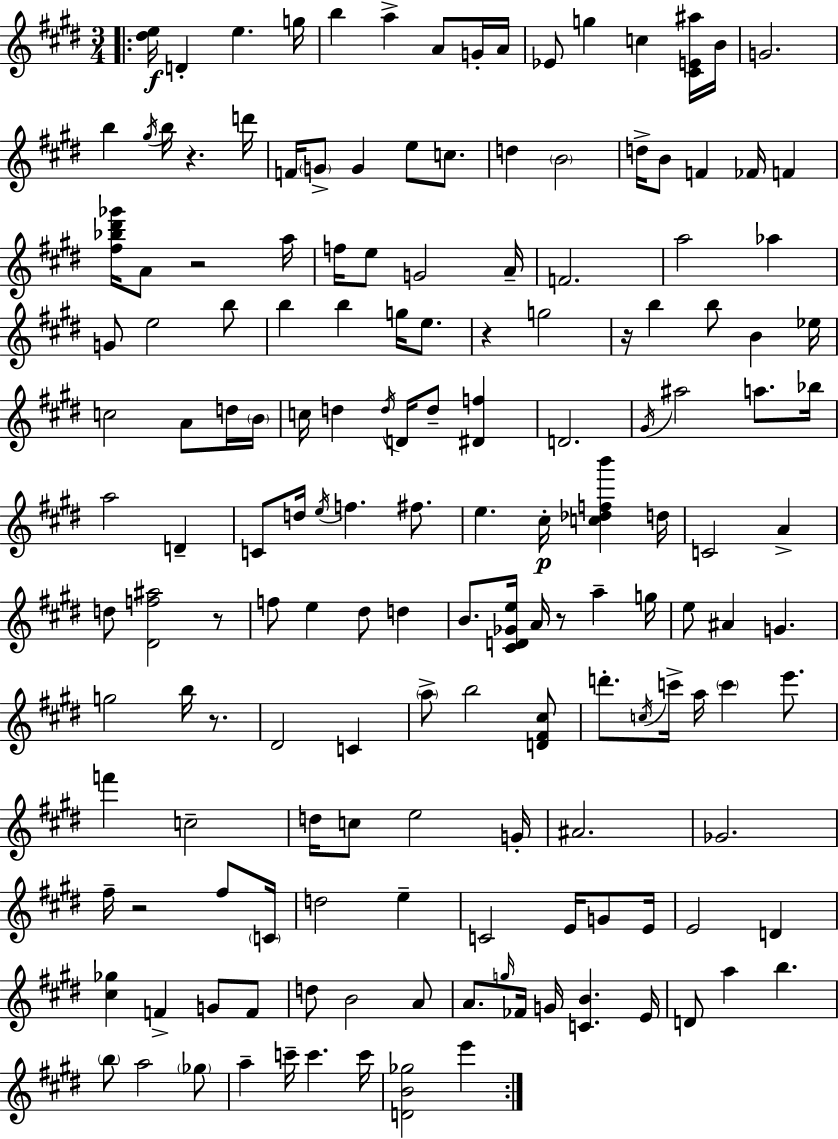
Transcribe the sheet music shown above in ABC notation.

X:1
T:
M:3/4
L:1/8
K:E
|: !f![de]/2 .=D2 e3 =g/2 | b2 !accent!a2 A .=G/2 A/2 | _E =g2 =c2 [^C=E^a]/2 B/2 | =G6 |
b2 {/g/2} b/2 z3 =d'/2 | =F/2 !accent!=G =G2 e =c3/2 | =d2 B4 | !accent!=d/2 B =F2 _F/2 =F2 |
[f_bd'_g']/2 A z4 a/2 | =f/2 e =G4 !tenuto!A/2 | =F6 | a4 _a2 |
=G e4 b | b2 b2 =g/2 e3/2 | z2 =g4 | z/2 b2 b B2 _e/2 |
=c4 A =d/2 B/2 | =c/2 =d2 {/=d/2} =D/2 !tenuto!=d [^D=f]2 | =D6 | {/G/2} ^a4 =a3/2 _b/2 |
a4 !tenuto!=D2 | =C =d/2 {/e/2} =f3 ^f3/2 | e3 !p!.c/2 [=c_d=fb']2 =d/2 | =C4 !accent!A2 |
=d [^D=f^a]4 z | =f e2 d =d2 | B3/2 [C=D_Ge]/2 A/2 z !tenuto!a2 =g/2 | e ^A2 =G3 |
=g4 b/2 z3/2 | D4 =C2 | !accent!a b4 [=DFc] | .=d'3/2 {/=c/2} !accent!=c'/2 a/2 =c'2 e'3/2 |
=f'2 !tenuto!=c4 | =d/2 =c e4 .=G/2 | ^A6 | _G6 |
!tenuto!f/2 z4 f =C/2 | =d4 !tenuto!e2 | =C4 E/2 =G E/2 | E4 =D2 |
[c_g]2 !accent!=F2 =G =F | =d B4 A | A3/2 {=g/2} _F/2 =G/2 [=CB]3 E/2 | =D a2 b3 |
b a4 _g | !tenuto!a2 !tenuto!=c'/2 =c'3 =c'/2 | [=DB_g]4 e'2 :|